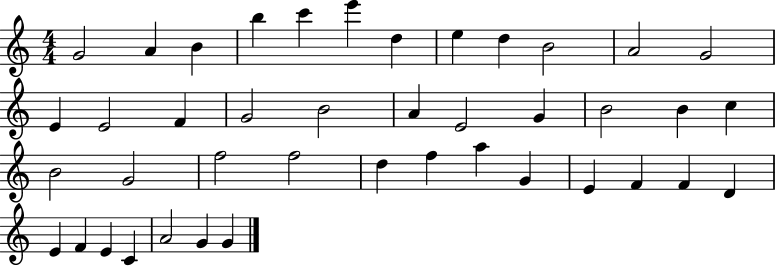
{
  \clef treble
  \numericTimeSignature
  \time 4/4
  \key c \major
  g'2 a'4 b'4 | b''4 c'''4 e'''4 d''4 | e''4 d''4 b'2 | a'2 g'2 | \break e'4 e'2 f'4 | g'2 b'2 | a'4 e'2 g'4 | b'2 b'4 c''4 | \break b'2 g'2 | f''2 f''2 | d''4 f''4 a''4 g'4 | e'4 f'4 f'4 d'4 | \break e'4 f'4 e'4 c'4 | a'2 g'4 g'4 | \bar "|."
}